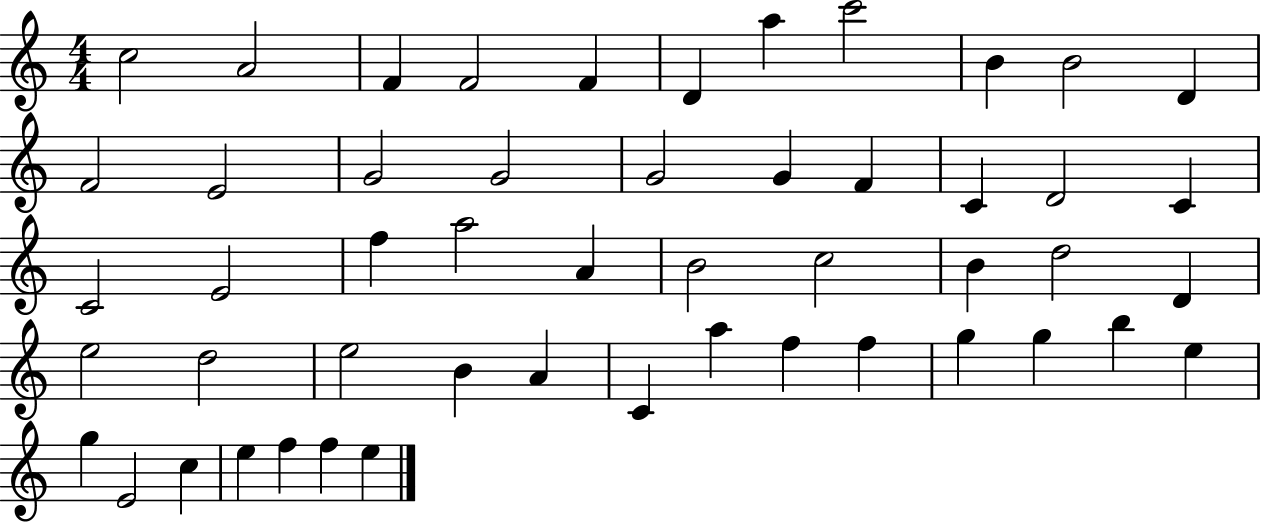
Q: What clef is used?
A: treble